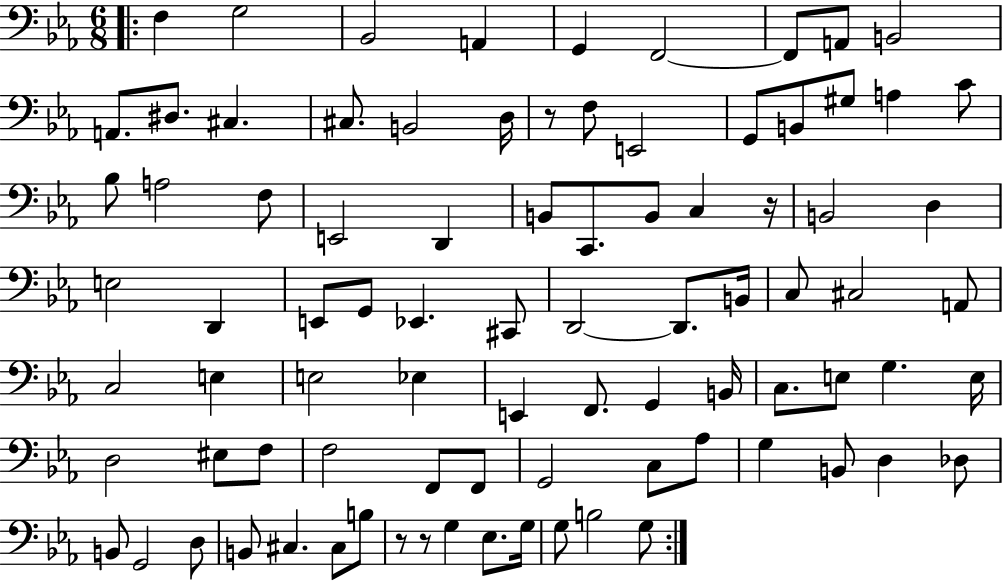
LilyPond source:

{
  \clef bass
  \numericTimeSignature
  \time 6/8
  \key ees \major
  \repeat volta 2 { \bar ".|:" f4 g2 | bes,2 a,4 | g,4 f,2~ | f,8 a,8 b,2 | \break a,8. dis8. cis4. | cis8. b,2 d16 | r8 f8 e,2 | g,8 b,8 gis8 a4 c'8 | \break bes8 a2 f8 | e,2 d,4 | b,8 c,8. b,8 c4 r16 | b,2 d4 | \break e2 d,4 | e,8 g,8 ees,4. cis,8 | d,2~ d,8. b,16 | c8 cis2 a,8 | \break c2 e4 | e2 ees4 | e,4 f,8. g,4 b,16 | c8. e8 g4. e16 | \break d2 eis8 f8 | f2 f,8 f,8 | g,2 c8 aes8 | g4 b,8 d4 des8 | \break b,8 g,2 d8 | b,8 cis4. cis8 b8 | r8 r8 g4 ees8. g16 | g8 b2 g8 | \break }
}